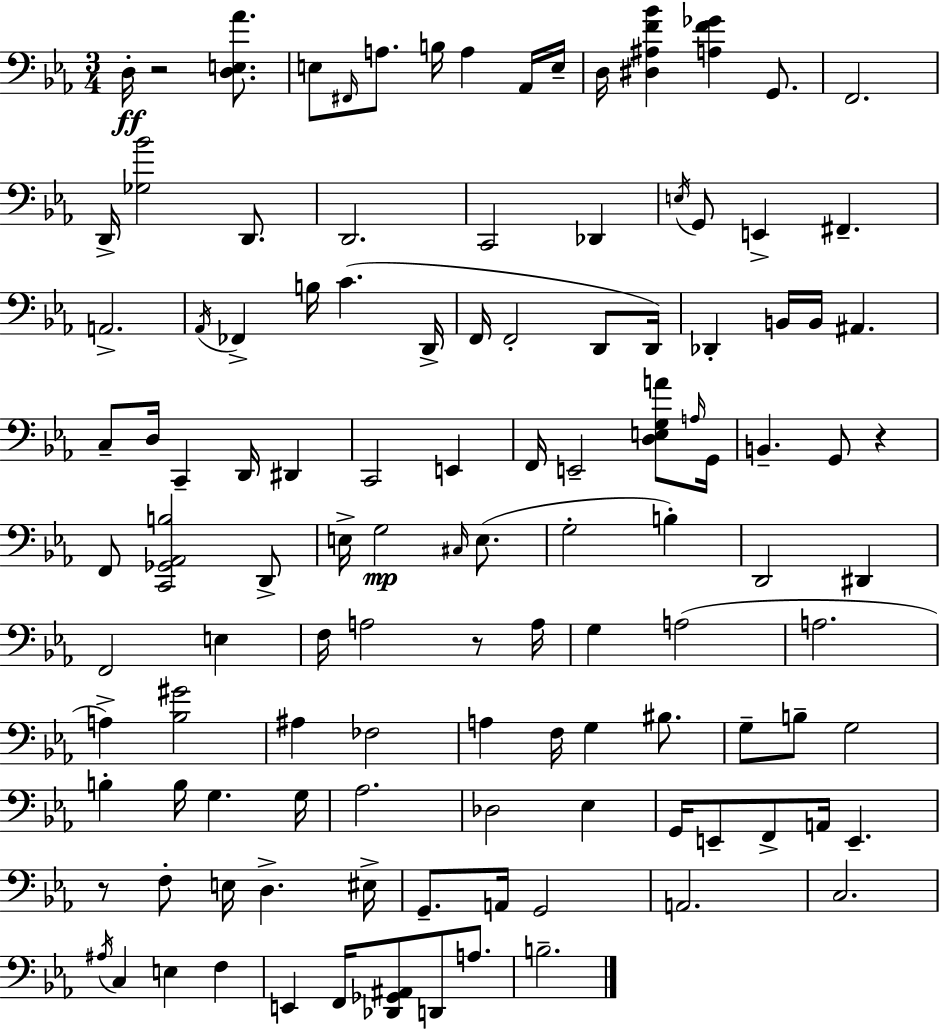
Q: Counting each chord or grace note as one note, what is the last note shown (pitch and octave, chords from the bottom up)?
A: B3